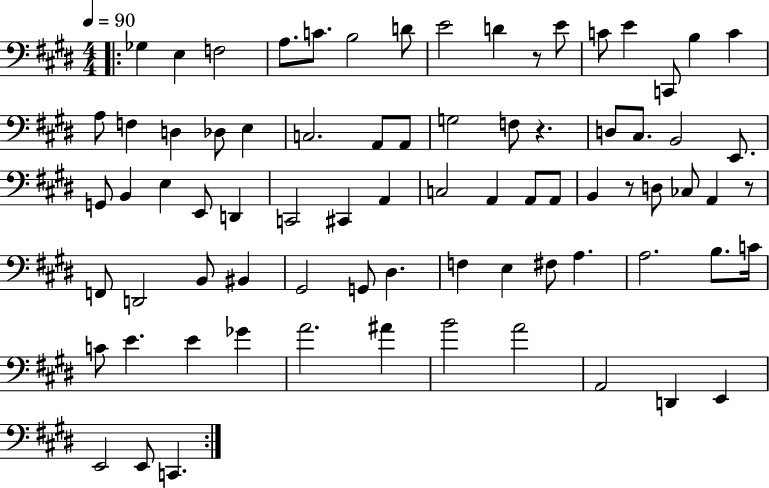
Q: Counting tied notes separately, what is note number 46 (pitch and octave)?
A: F2